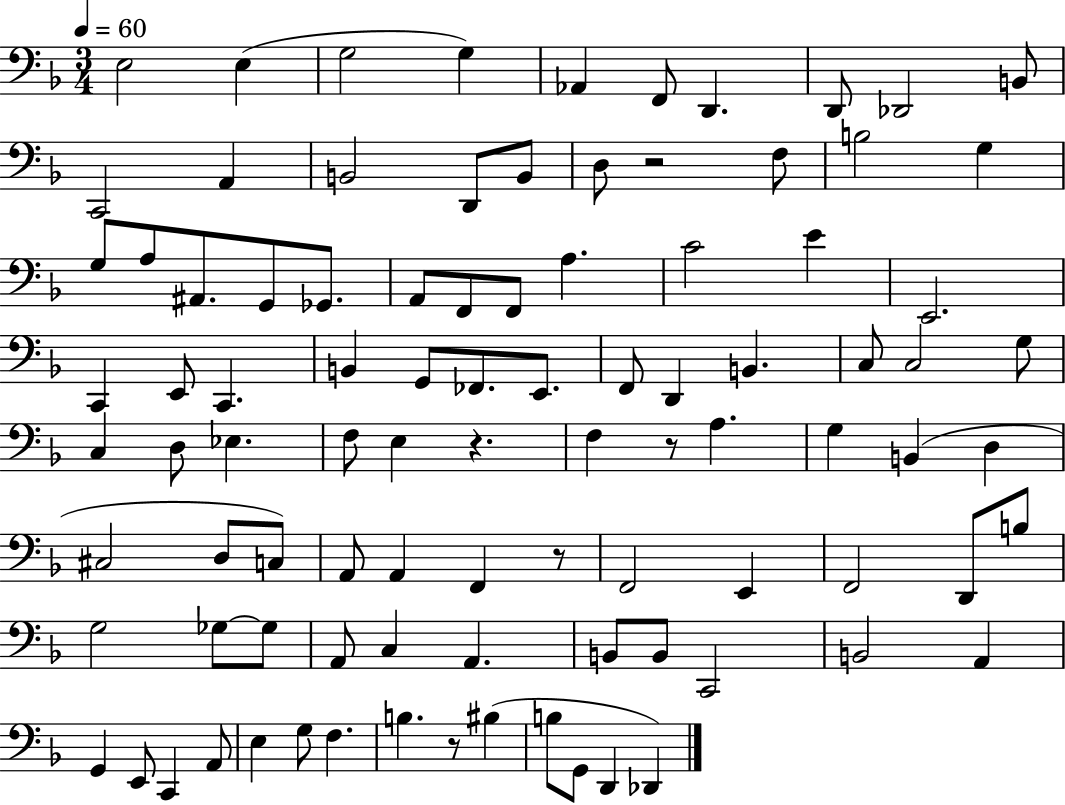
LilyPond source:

{
  \clef bass
  \numericTimeSignature
  \time 3/4
  \key f \major
  \tempo 4 = 60
  e2 e4( | g2 g4) | aes,4 f,8 d,4. | d,8 des,2 b,8 | \break c,2 a,4 | b,2 d,8 b,8 | d8 r2 f8 | b2 g4 | \break g8 a8 ais,8. g,8 ges,8. | a,8 f,8 f,8 a4. | c'2 e'4 | e,2. | \break c,4 e,8 c,4. | b,4 g,8 fes,8. e,8. | f,8 d,4 b,4. | c8 c2 g8 | \break c4 d8 ees4. | f8 e4 r4. | f4 r8 a4. | g4 b,4( d4 | \break cis2 d8 c8) | a,8 a,4 f,4 r8 | f,2 e,4 | f,2 d,8 b8 | \break g2 ges8~ ges8 | a,8 c4 a,4. | b,8 b,8 c,2 | b,2 a,4 | \break g,4 e,8 c,4 a,8 | e4 g8 f4. | b4. r8 bis4( | b8 g,8 d,4 des,4) | \break \bar "|."
}